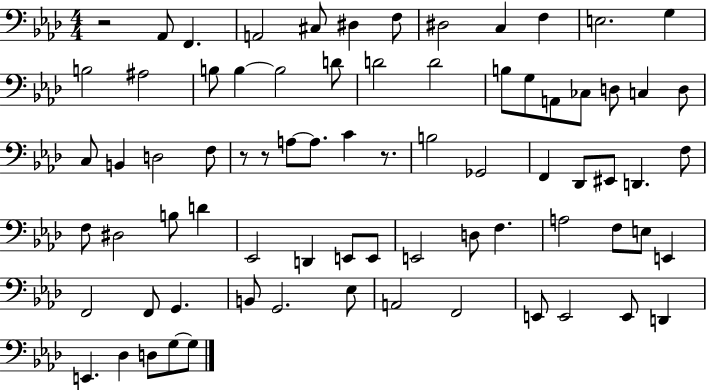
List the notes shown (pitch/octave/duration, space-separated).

R/h Ab2/e F2/q. A2/h C#3/e D#3/q F3/e D#3/h C3/q F3/q E3/h. G3/q B3/h A#3/h B3/e B3/q B3/h D4/e D4/h D4/h B3/e G3/e A2/e Cb3/e D3/e C3/q D3/e C3/e B2/q D3/h F3/e R/e R/e A3/e A3/e. C4/q R/e. B3/h Gb2/h F2/q Db2/e E#2/e D2/q. F3/e F3/e D#3/h B3/e D4/q Eb2/h D2/q E2/e E2/e E2/h D3/e F3/q. A3/h F3/e E3/e E2/q F2/h F2/e G2/q. B2/e G2/h. Eb3/e A2/h F2/h E2/e E2/h E2/e D2/q E2/q. Db3/q D3/e G3/e G3/e